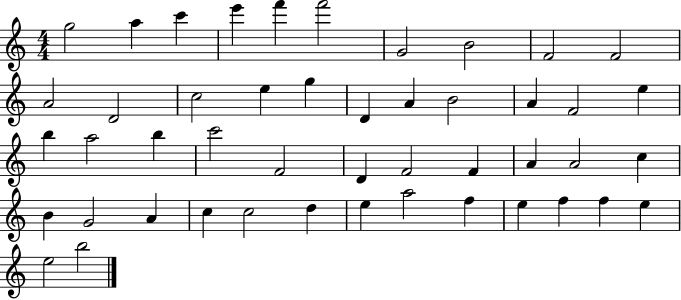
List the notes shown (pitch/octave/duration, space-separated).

G5/h A5/q C6/q E6/q F6/q F6/h G4/h B4/h F4/h F4/h A4/h D4/h C5/h E5/q G5/q D4/q A4/q B4/h A4/q F4/h E5/q B5/q A5/h B5/q C6/h F4/h D4/q F4/h F4/q A4/q A4/h C5/q B4/q G4/h A4/q C5/q C5/h D5/q E5/q A5/h F5/q E5/q F5/q F5/q E5/q E5/h B5/h